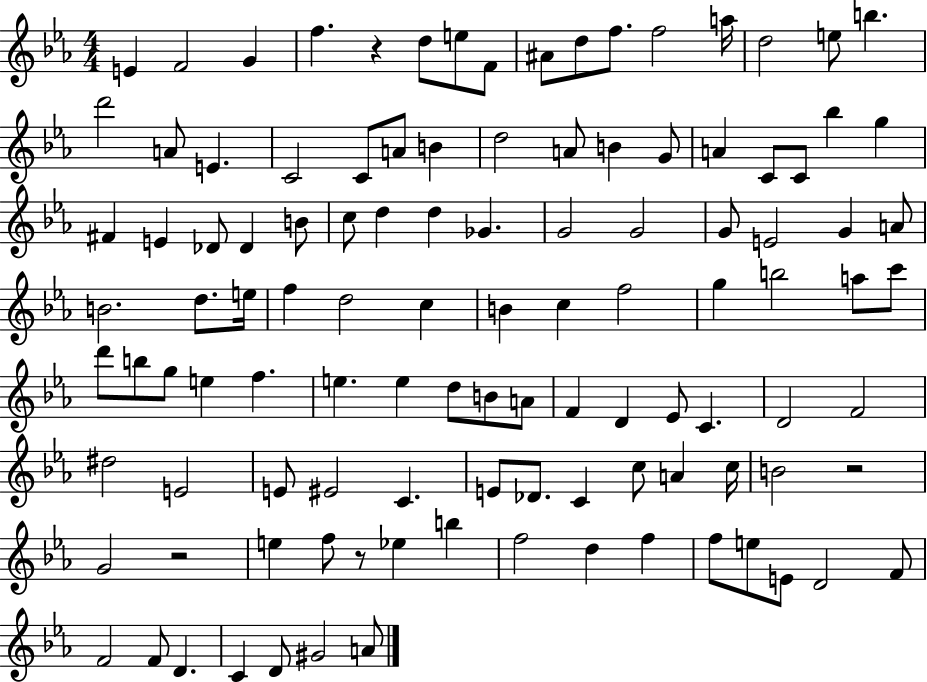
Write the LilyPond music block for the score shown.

{
  \clef treble
  \numericTimeSignature
  \time 4/4
  \key ees \major
  e'4 f'2 g'4 | f''4. r4 d''8 e''8 f'8 | ais'8 d''8 f''8. f''2 a''16 | d''2 e''8 b''4. | \break d'''2 a'8 e'4. | c'2 c'8 a'8 b'4 | d''2 a'8 b'4 g'8 | a'4 c'8 c'8 bes''4 g''4 | \break fis'4 e'4 des'8 des'4 b'8 | c''8 d''4 d''4 ges'4. | g'2 g'2 | g'8 e'2 g'4 a'8 | \break b'2. d''8. e''16 | f''4 d''2 c''4 | b'4 c''4 f''2 | g''4 b''2 a''8 c'''8 | \break d'''8 b''8 g''8 e''4 f''4. | e''4. e''4 d''8 b'8 a'8 | f'4 d'4 ees'8 c'4. | d'2 f'2 | \break dis''2 e'2 | e'8 eis'2 c'4. | e'8 des'8. c'4 c''8 a'4 c''16 | b'2 r2 | \break g'2 r2 | e''4 f''8 r8 ees''4 b''4 | f''2 d''4 f''4 | f''8 e''8 e'8 d'2 f'8 | \break f'2 f'8 d'4. | c'4 d'8 gis'2 a'8 | \bar "|."
}